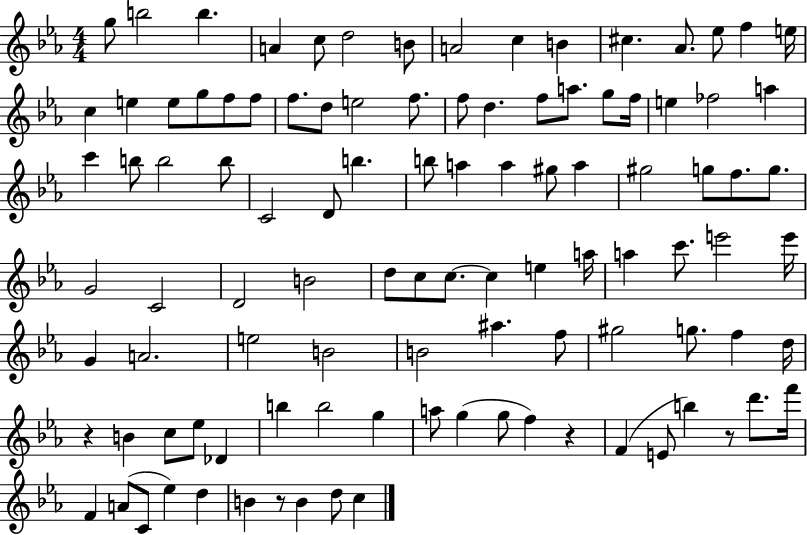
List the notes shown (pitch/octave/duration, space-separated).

G5/e B5/h B5/q. A4/q C5/e D5/h B4/e A4/h C5/q B4/q C#5/q. Ab4/e. Eb5/e F5/q E5/s C5/q E5/q E5/e G5/e F5/e F5/e F5/e. D5/e E5/h F5/e. F5/e D5/q. F5/e A5/e. G5/e F5/s E5/q Fb5/h A5/q C6/q B5/e B5/h B5/e C4/h D4/e B5/q. B5/e A5/q A5/q G#5/e A5/q G#5/h G5/e F5/e. G5/e. G4/h C4/h D4/h B4/h D5/e C5/e C5/e. C5/q E5/q A5/s A5/q C6/e. E6/h E6/s G4/q A4/h. E5/h B4/h B4/h A#5/q. F5/e G#5/h G5/e. F5/q D5/s R/q B4/q C5/e Eb5/e Db4/q B5/q B5/h G5/q A5/e G5/q G5/e F5/q R/q F4/q E4/e B5/q R/e D6/e. F6/s F4/q A4/e C4/e Eb5/q D5/q B4/q R/e B4/q D5/e C5/q